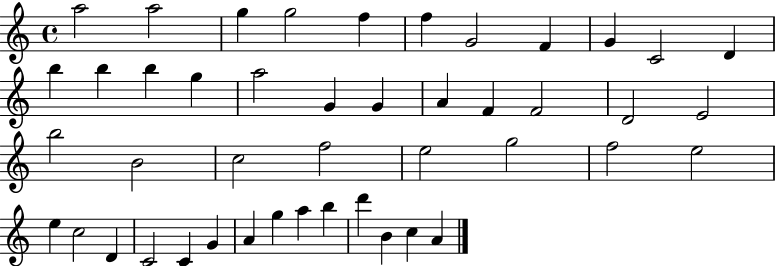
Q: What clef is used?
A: treble